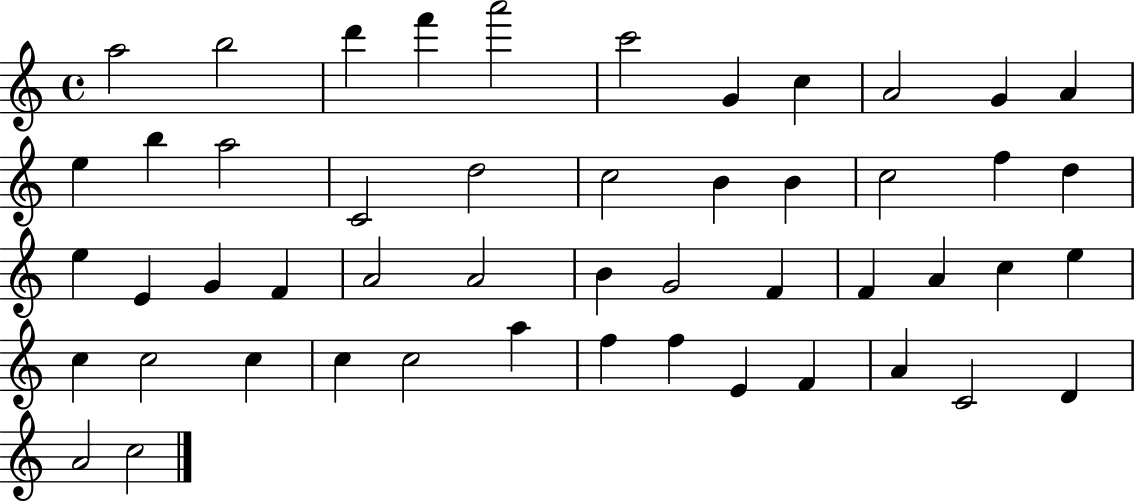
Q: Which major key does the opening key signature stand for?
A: C major